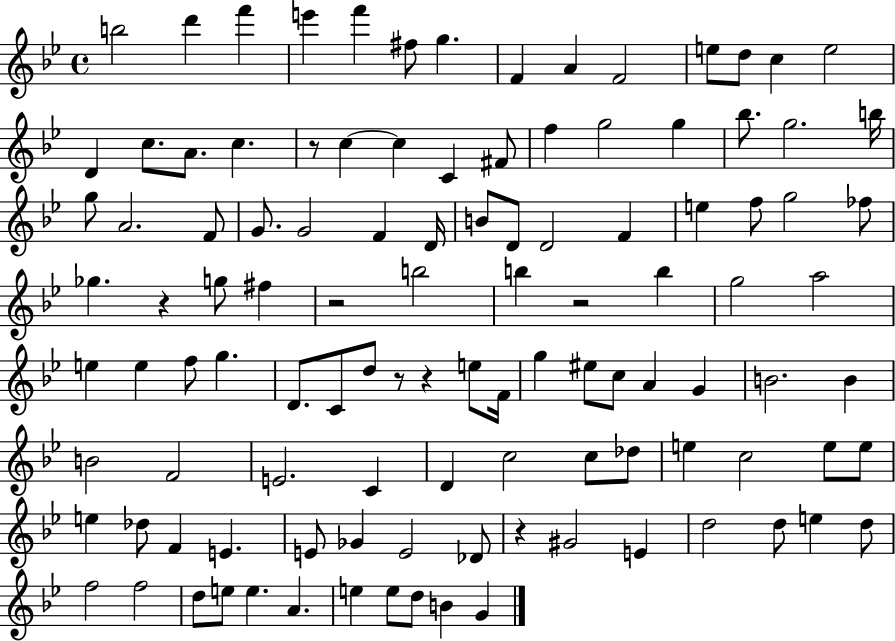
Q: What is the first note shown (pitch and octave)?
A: B5